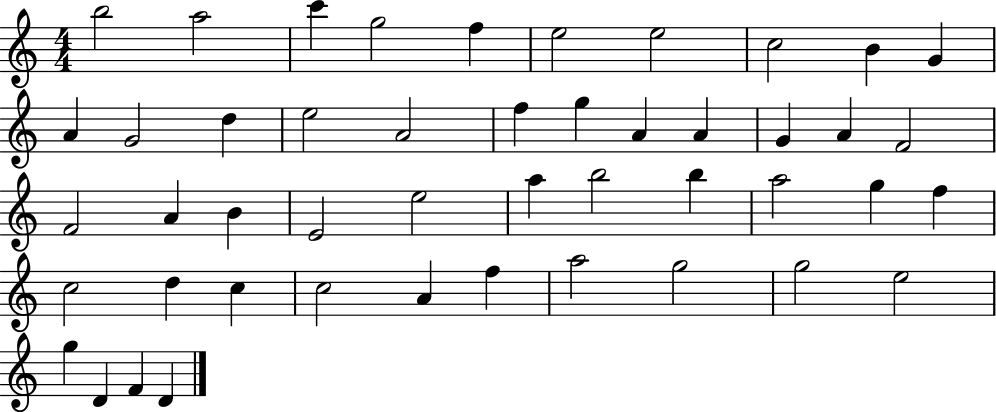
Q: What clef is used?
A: treble